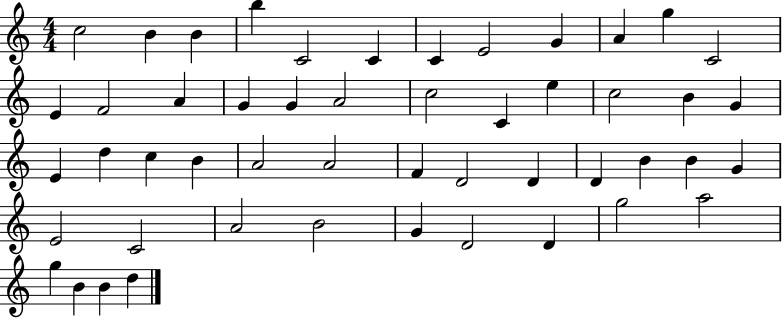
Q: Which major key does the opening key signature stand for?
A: C major